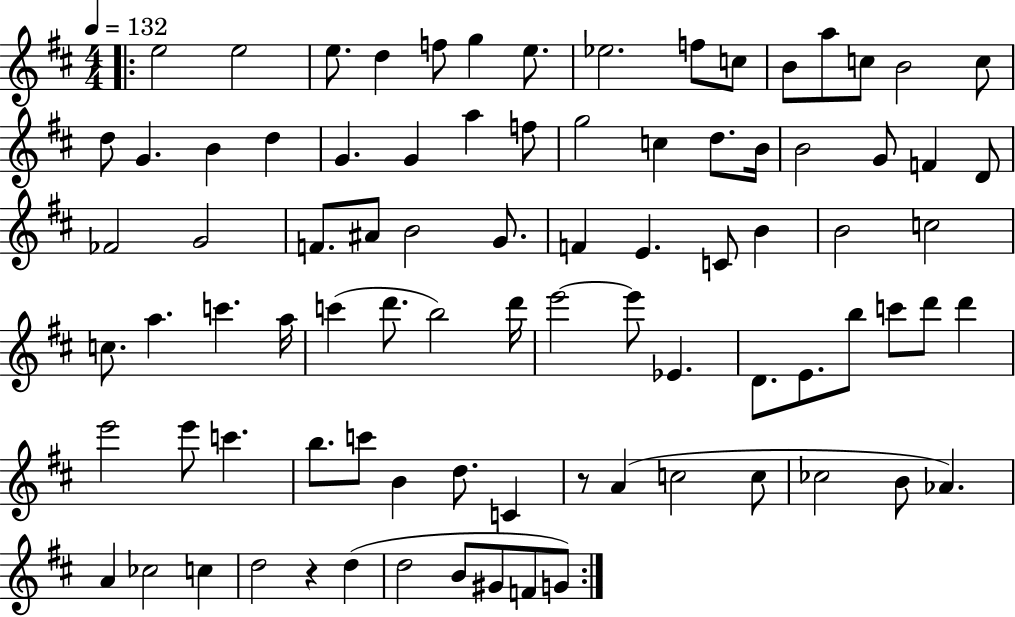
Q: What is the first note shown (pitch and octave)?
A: E5